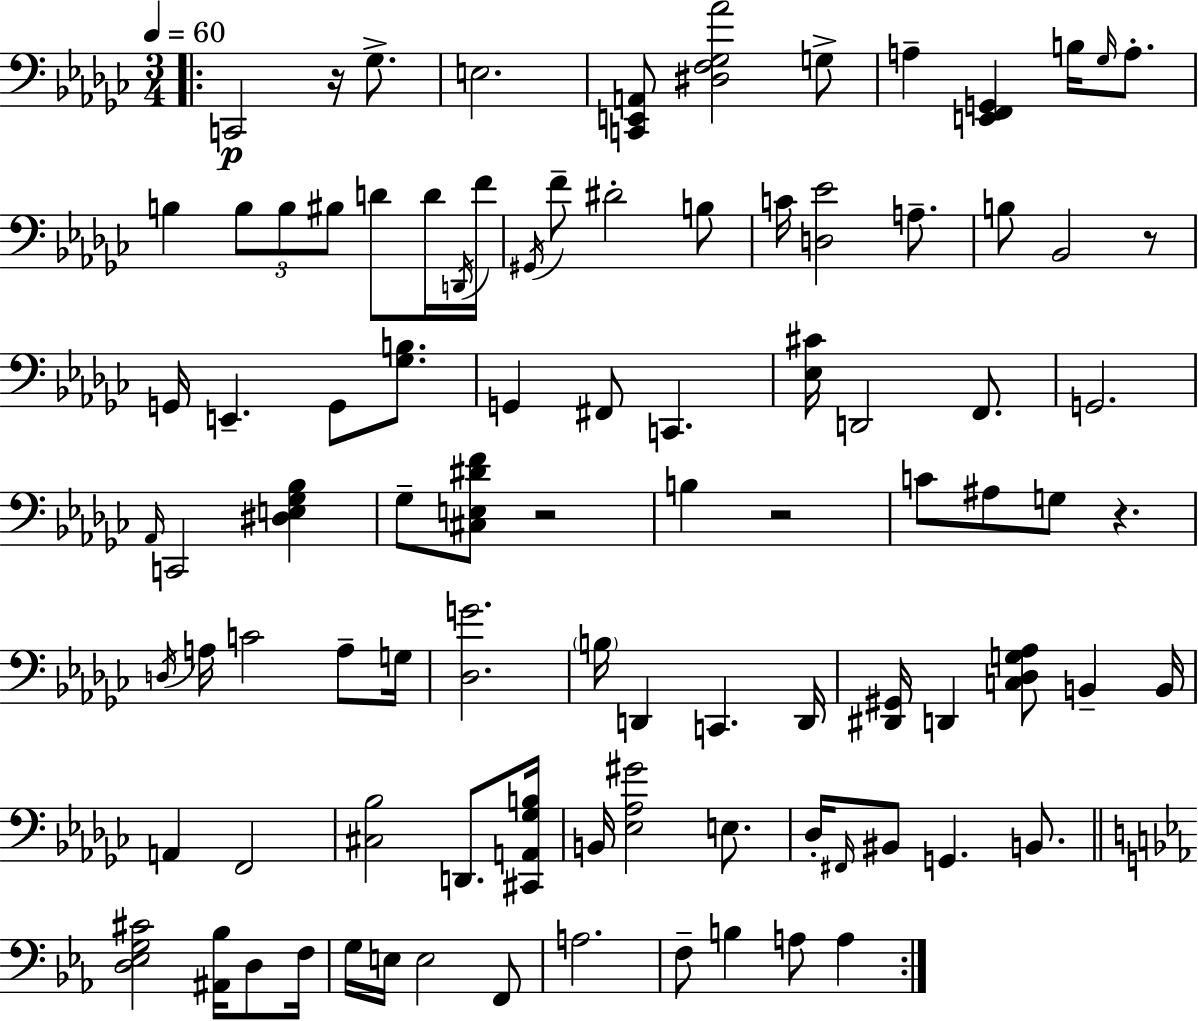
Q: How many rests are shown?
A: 5